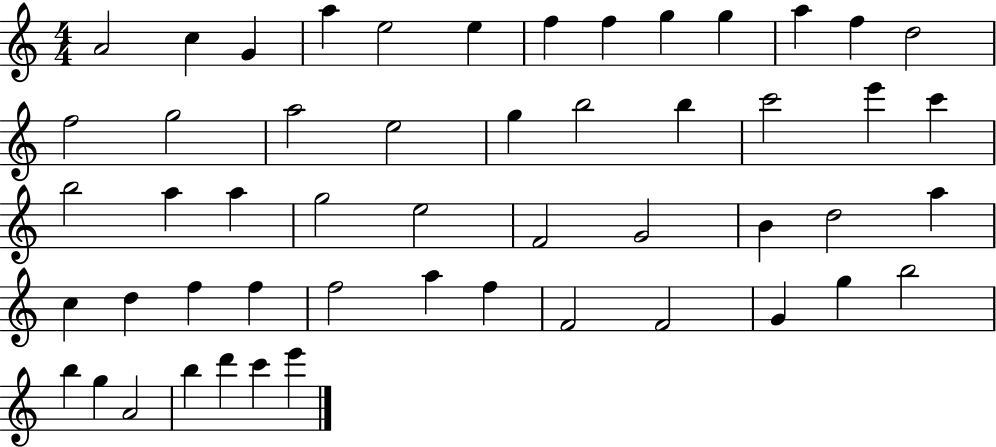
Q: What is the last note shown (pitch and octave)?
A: E6